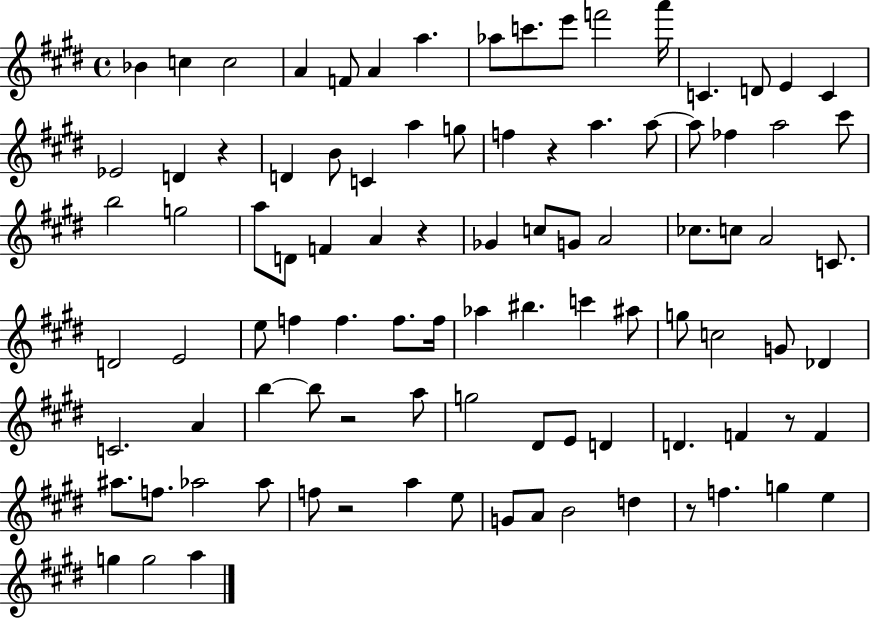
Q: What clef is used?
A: treble